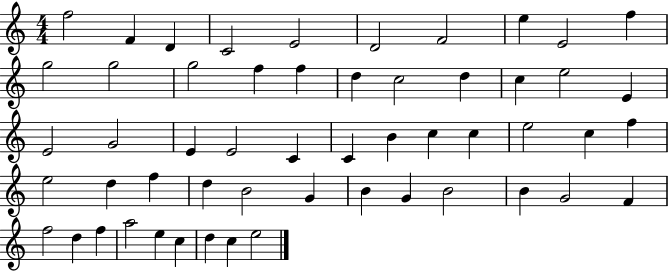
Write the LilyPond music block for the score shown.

{
  \clef treble
  \numericTimeSignature
  \time 4/4
  \key c \major
  f''2 f'4 d'4 | c'2 e'2 | d'2 f'2 | e''4 e'2 f''4 | \break g''2 g''2 | g''2 f''4 f''4 | d''4 c''2 d''4 | c''4 e''2 e'4 | \break e'2 g'2 | e'4 e'2 c'4 | c'4 b'4 c''4 c''4 | e''2 c''4 f''4 | \break e''2 d''4 f''4 | d''4 b'2 g'4 | b'4 g'4 b'2 | b'4 g'2 f'4 | \break f''2 d''4 f''4 | a''2 e''4 c''4 | d''4 c''4 e''2 | \bar "|."
}